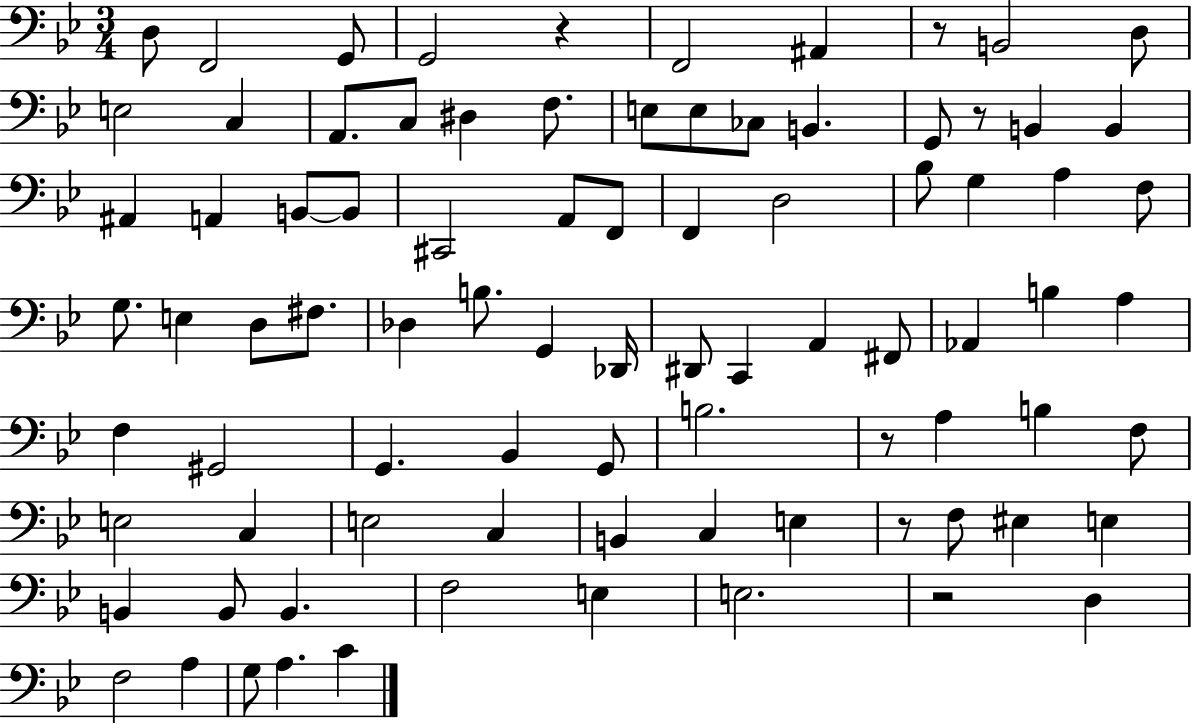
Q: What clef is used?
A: bass